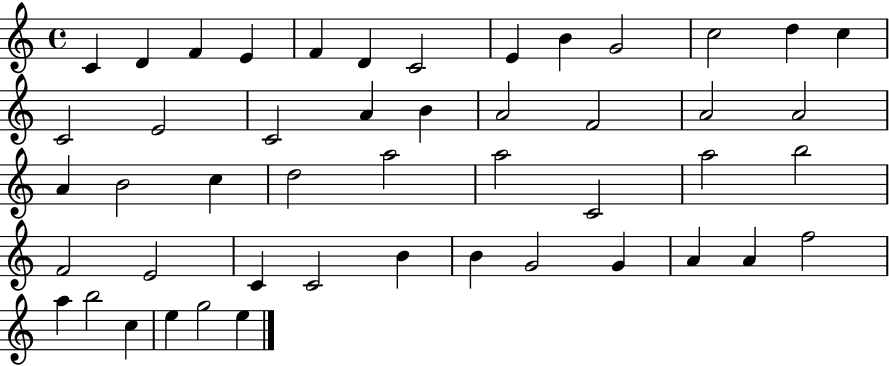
X:1
T:
M:C
L:1/8
K:C
C2 D2 F2 E2 | F2 D2 C4 | E2 B2 G4 | c4 d2 c2 |
C4 E4 | C4 A2 B2 | A4 F4 | A4 A4 |
A2 B4 c2 | d4 a4 | a4 C4 | a4 b4 |
F4 E4 | C2 C4 B2 | B2 G4 G2 | A2 A2 f4 |
a2 b4 c2 | e2 g4 e2 |]